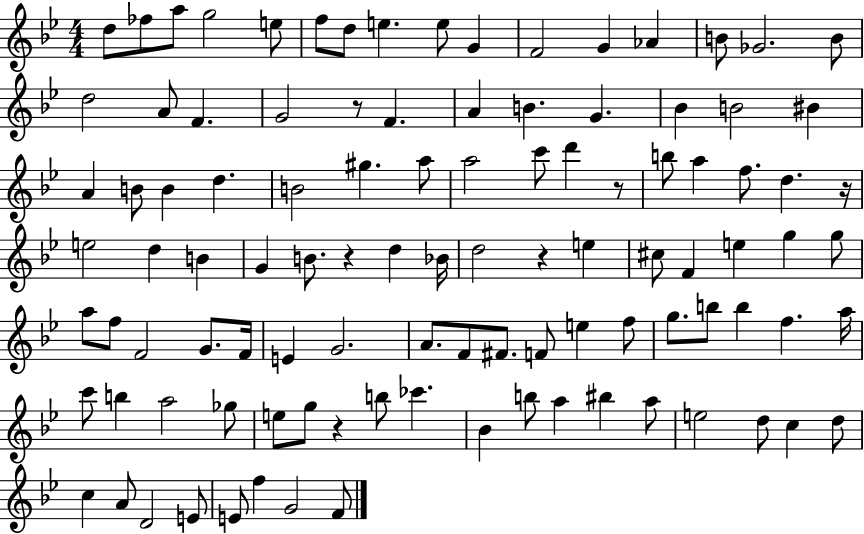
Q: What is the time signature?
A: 4/4